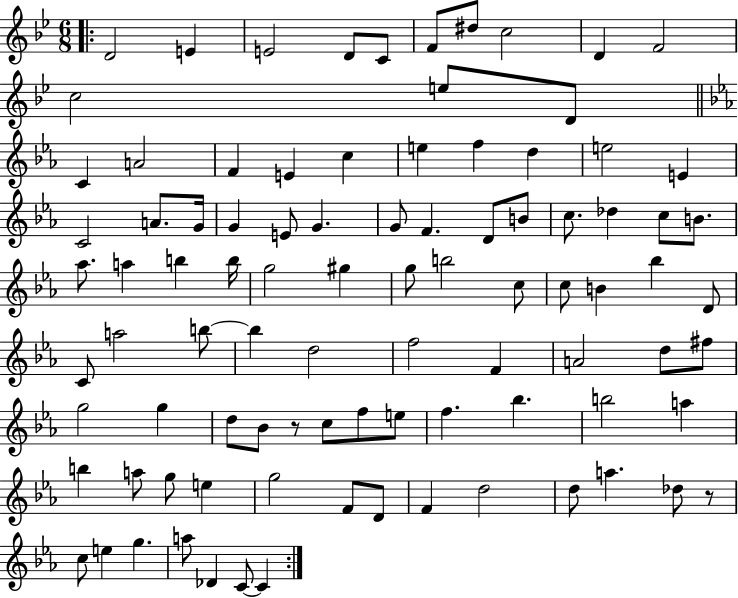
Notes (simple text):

D4/h E4/q E4/h D4/e C4/e F4/e D#5/e C5/h D4/q F4/h C5/h E5/e D4/e C4/q A4/h F4/q E4/q C5/q E5/q F5/q D5/q E5/h E4/q C4/h A4/e. G4/s G4/q E4/e G4/q. G4/e F4/q. D4/e B4/e C5/e. Db5/q C5/e B4/e. Ab5/e. A5/q B5/q B5/s G5/h G#5/q G5/e B5/h C5/e C5/e B4/q Bb5/q D4/e C4/e A5/h B5/e B5/q D5/h F5/h F4/q A4/h D5/e F#5/e G5/h G5/q D5/e Bb4/e R/e C5/e F5/e E5/e F5/q. Bb5/q. B5/h A5/q B5/q A5/e G5/e E5/q G5/h F4/e D4/e F4/q D5/h D5/e A5/q. Db5/e R/e C5/e E5/q G5/q. A5/e Db4/q C4/e C4/q